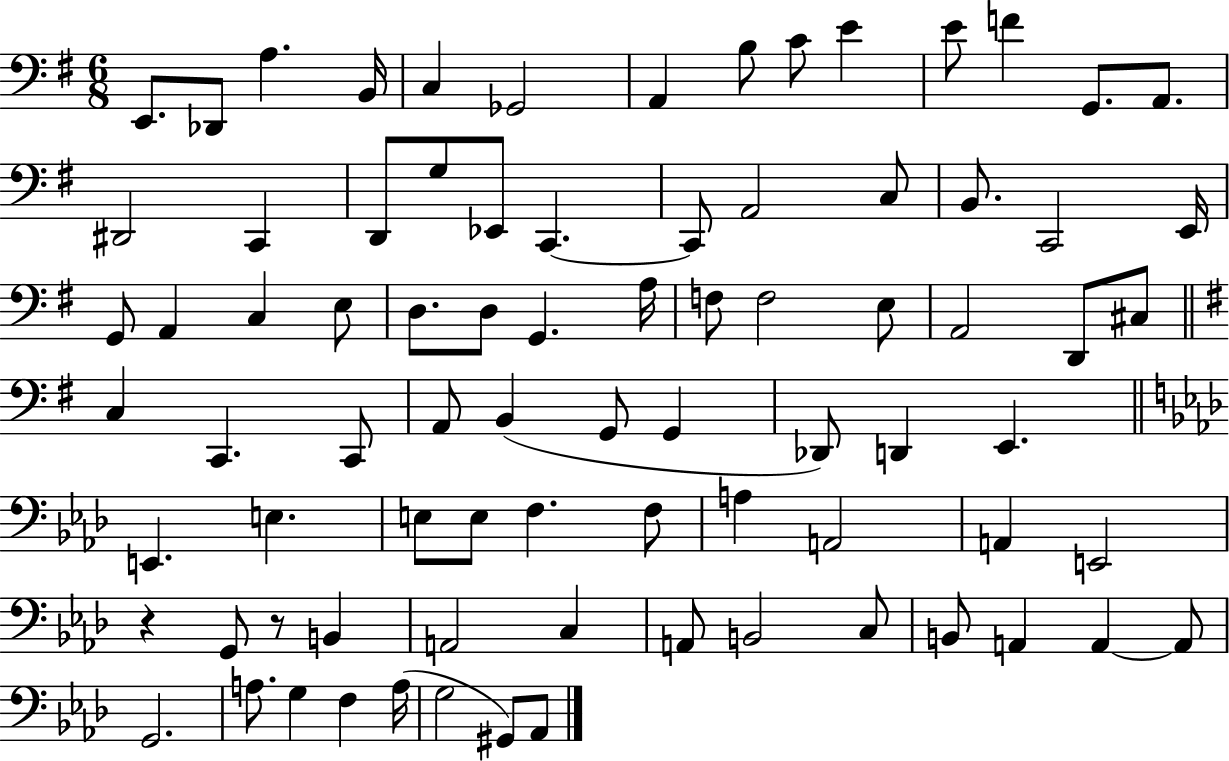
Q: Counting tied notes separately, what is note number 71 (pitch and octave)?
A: A2